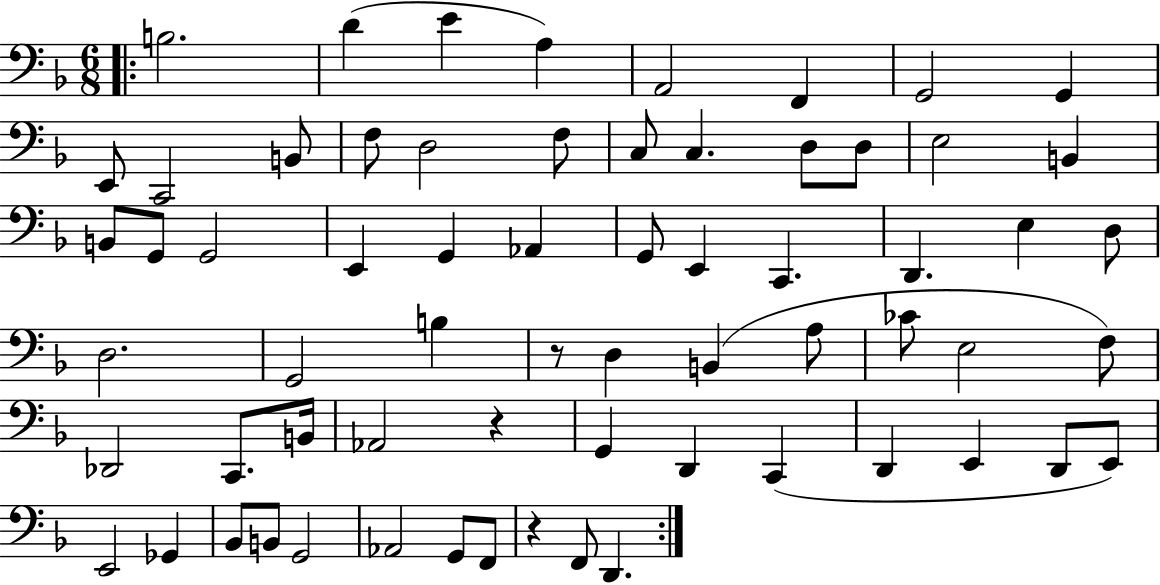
{
  \clef bass
  \numericTimeSignature
  \time 6/8
  \key f \major
  \repeat volta 2 { \bar ".|:" b2. | d'4( e'4 a4) | a,2 f,4 | g,2 g,4 | \break e,8 c,2 b,8 | f8 d2 f8 | c8 c4. d8 d8 | e2 b,4 | \break b,8 g,8 g,2 | e,4 g,4 aes,4 | g,8 e,4 c,4. | d,4. e4 d8 | \break d2. | g,2 b4 | r8 d4 b,4( a8 | ces'8 e2 f8) | \break des,2 c,8. b,16 | aes,2 r4 | g,4 d,4 c,4( | d,4 e,4 d,8 e,8) | \break e,2 ges,4 | bes,8 b,8 g,2 | aes,2 g,8 f,8 | r4 f,8 d,4. | \break }
}